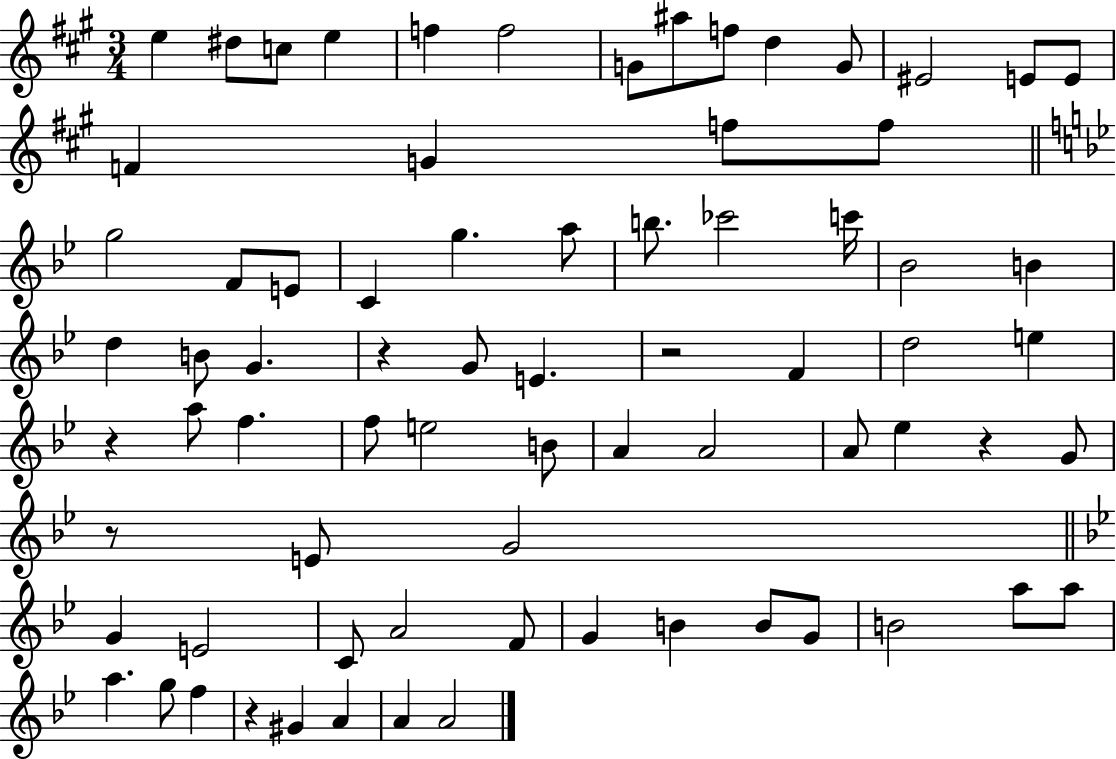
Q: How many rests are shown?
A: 6